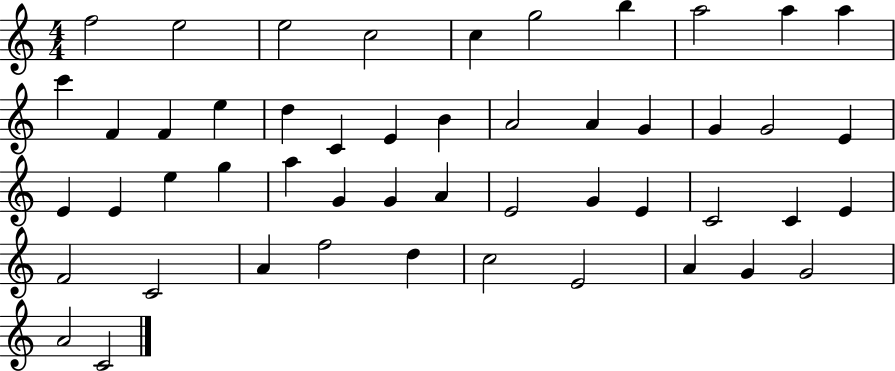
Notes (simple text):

F5/h E5/h E5/h C5/h C5/q G5/h B5/q A5/h A5/q A5/q C6/q F4/q F4/q E5/q D5/q C4/q E4/q B4/q A4/h A4/q G4/q G4/q G4/h E4/q E4/q E4/q E5/q G5/q A5/q G4/q G4/q A4/q E4/h G4/q E4/q C4/h C4/q E4/q F4/h C4/h A4/q F5/h D5/q C5/h E4/h A4/q G4/q G4/h A4/h C4/h